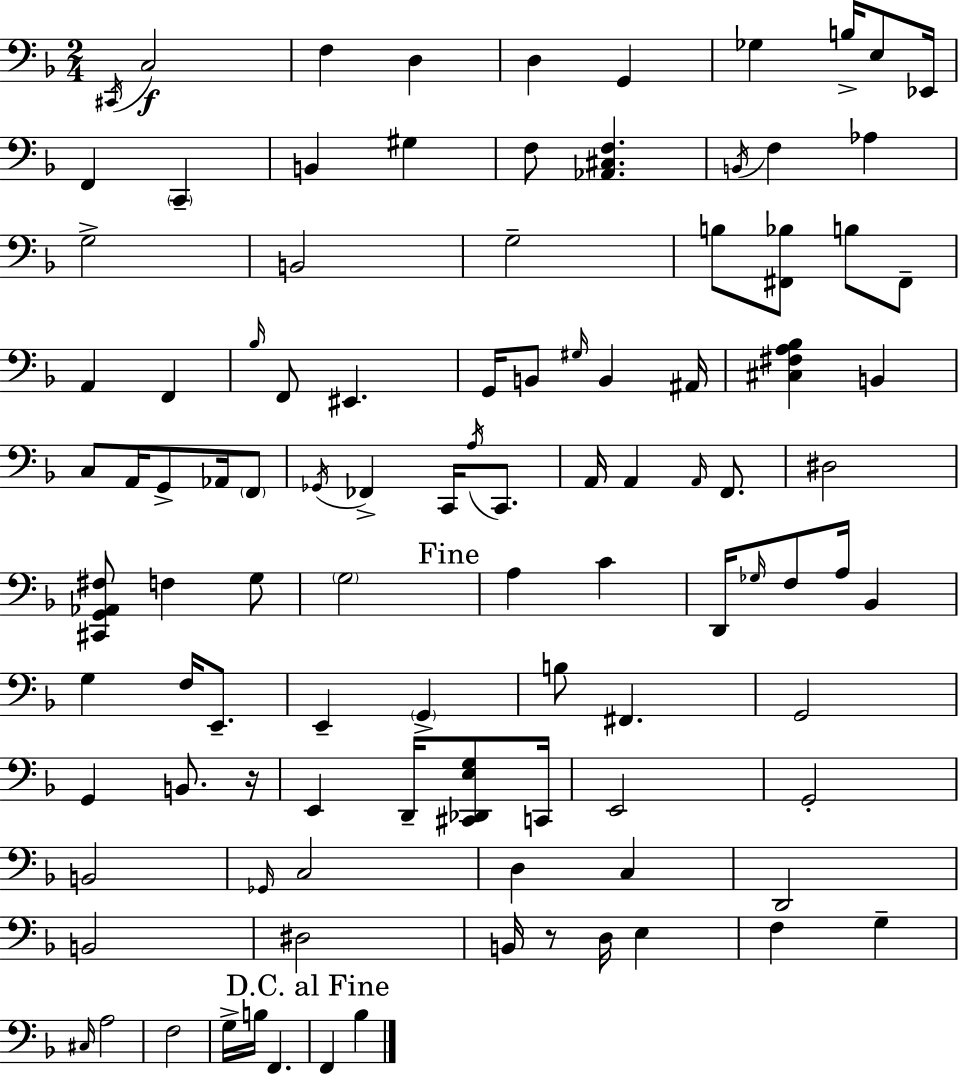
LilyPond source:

{
  \clef bass
  \numericTimeSignature
  \time 2/4
  \key f \major
  \acciaccatura { cis,16 }\f c2 | f4 d4 | d4 g,4 | ges4 b16-> e8 ees,16 | \break f,4 \parenthesize c,4-- | b,4 gis4 | f8 <aes, cis f>4. | \acciaccatura { b,16 } f4 aes4 | \break g2-> | b,2 | g2-- | b8 <fis, bes>8 b8 fis,8-- | \break a,4 f,4 | \grace { bes16 } f,8 eis,4. | g,16 b,8 \grace { gis16 } b,4 ais,16 | <cis fis a bes>4 b,4 | \break c8 a,16 g,8-> aes,16 \parenthesize f,8 | \acciaccatura { ges,16 } fes,4-> c,16 \acciaccatura { a16 } c,8. | a,16 a,4 \grace { a,16 } f,8. | dis2 | \break <cis, g, aes, fis>8 f4 g8 | \parenthesize g2 | \once \override Score.RehearsalMark.break-visibility = #begin-of-line-invisible \once \override Score.RehearsalMark.self-alignment-X = #RIGHT \mark "Fine" a4 c'4 | d,16 \grace { ges16 } f8 a16 bes,4 | \break g4 f16 e,8.-- | e,4-- \parenthesize g,4-> | b8 fis,4. | g,2 | \break g,4 b,8. r16 | e,4 d,16-- <cis, des, e g>8 c,16 | e,2 | g,2-. | \break b,2 | \grace { ges,16 } c2 | d4 c4 | d,2 | \break b,2 | dis2 | b,16 r8 d16 e4 | f4 g4-- | \break \grace { cis16 } a2 | f2 | g16-> b16 f,4. | f,4 bes4 | \break \once \override Score.RehearsalMark.break-visibility = #begin-of-line-invisible \once \override Score.RehearsalMark.self-alignment-X = #RIGHT \mark "D.C. al Fine" \bar "|."
}